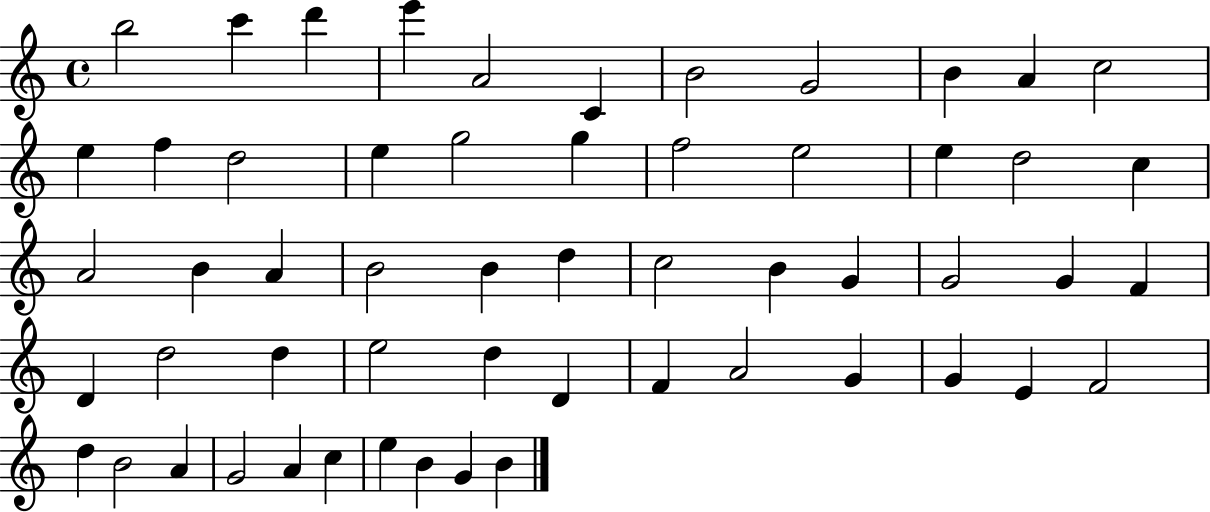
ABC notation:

X:1
T:
M:C
L:1/8
K:C
b4 c'2 d'2 | e'2 A4 C2 | B4 G4 | B2 A2 c4 |
e2 f2 d4 | e2 g4 g2 | f4 e4 | e2 d4 c2 |
A4 B2 A2 | B4 B2 d2 | c4 B2 G2 | G4 G2 F2 |
D2 d4 d2 | e4 d2 D2 | F2 A4 G2 | G2 E2 F4 |
d2 B4 A2 | G4 A2 c2 | e2 B2 G2 B2 |]